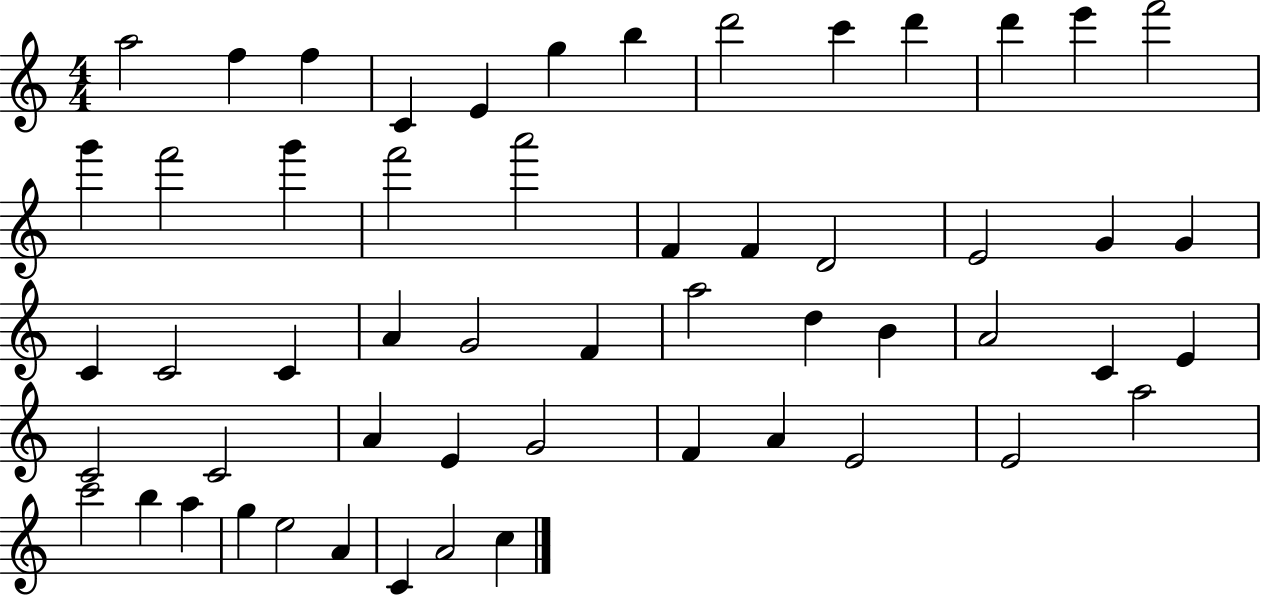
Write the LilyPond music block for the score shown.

{
  \clef treble
  \numericTimeSignature
  \time 4/4
  \key c \major
  a''2 f''4 f''4 | c'4 e'4 g''4 b''4 | d'''2 c'''4 d'''4 | d'''4 e'''4 f'''2 | \break g'''4 f'''2 g'''4 | f'''2 a'''2 | f'4 f'4 d'2 | e'2 g'4 g'4 | \break c'4 c'2 c'4 | a'4 g'2 f'4 | a''2 d''4 b'4 | a'2 c'4 e'4 | \break c'2 c'2 | a'4 e'4 g'2 | f'4 a'4 e'2 | e'2 a''2 | \break c'''2 b''4 a''4 | g''4 e''2 a'4 | c'4 a'2 c''4 | \bar "|."
}